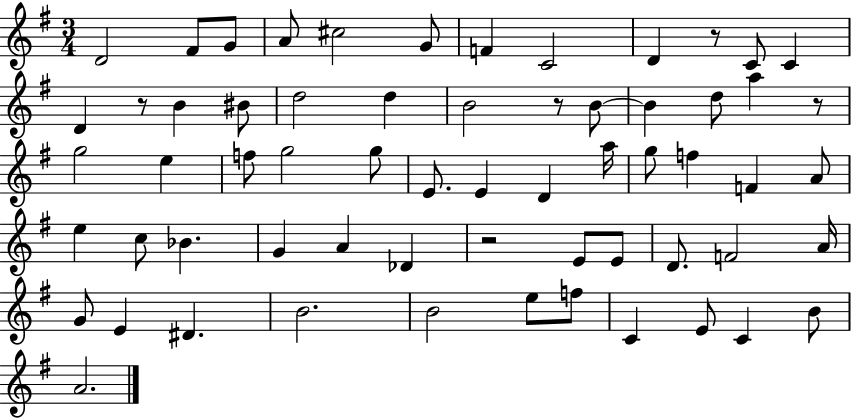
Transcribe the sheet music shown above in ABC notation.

X:1
T:
M:3/4
L:1/8
K:G
D4 F G | A ^c4 G | =F2 C4 | D2 z C C2 |
D2 z B2 ^B | d4 d2 | B4 z B- | B2 d a2 z |
g4 e2 | =f g4 g | E3/2 E2 D2 a/2 | g =f2 =F2 A |
e2 c _B3 | G2 A2 _D2 | z4 E E | D3/2 =F4 A/2 |
G E2 ^D3 | B6 | B4 e =f | C2 E C2 B |
A6 |]